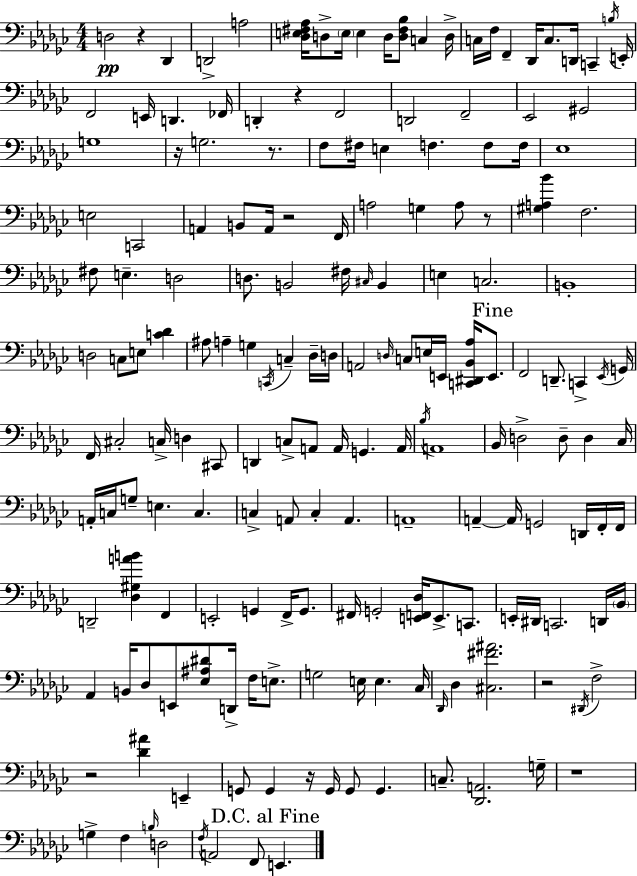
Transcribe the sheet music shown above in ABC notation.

X:1
T:
M:4/4
L:1/8
K:Ebm clef=bass
!pp!=D,4 z2 _D,,2 | !accent!=D,,4 =A,4 | [D,=E,^F,A,]/2 !accent!=D, =E,/2 =E,2 =D,/2 [=D,^F,B,] =C,2 !accent!=D,/2 | =C,/2 F,/2 !tenuto!F,,2 D,,/2 =C,3/2 =D,,/2 !tenuto!=C,,2 {/=B,/2} .=E,,/2 |
F,,4 =E,,/2 =D,,3 _F,,/2 | .=D,,2 z2 F,,4 | =D,,4 !tenuto!F,,4 | E,,4 ^G,,4 |
=G,8 | z/2 =G,6 z3/2 | F, ^F,/2 =E,2 =F,3 =F, =F,/2 | E,8 |
=E,4 =C,,4 | =A,,2 =B,, =A,,/2 z4 F,,/2 | =A,4 =G,2 =A, z | [^G,=A,B]2 F,6 |
^F, !tenuto!=E,3 =D,4 | =D,3/2 =B,,4 ^F,/2 {^C,/2} =B,,2 | =E,2 =C,6 | .=B,,8 |
=D,4 =C, =E, [=C_D]2 | ^A, !tenuto!=A,2 =G,2 {/=C,,/2} !tenuto!=C,2 !tenuto!D,/2 =D,/2 | =A,,4 {=D,/2} =C, =E,/2 =E,,/2 [=C,,^D,,B,,_A,]/2 =E,,3/2 "^Fine"| F,,4 !tenuto!=D,,3/2 !accent!=C,,2 {/E,,/2} =G,,/2 |
F,,/2 .^C,4 !accent!=C,/2 =D,2 ^C,, | =D,,2 !accent!=C, =A,, =A,,/2 =G,,3 =A,,/2 | {/B,/2} =A,,8 | B,,/2 !accent!=D,4 !tenuto!=D, =D,2 C,/2 |
.=A,,/2 =C,/2 !tenuto!=G, =E,3 =C,3 | !accent!=C,2 =A,, .=C,2 =A,,3 | !tenuto!=A,,8 | !tenuto!=A,,2- =A,,/2 =G,,4 =D,,/2 .F,,/2 F,,/2 |
!tenuto!=D,,4 [_D,^G,=A=B]2 F,,2 | .=E,,4 =G,,2 !accent!F,,/2 =G,,3/2 | ^F,,/2 .=G,,4 [=E,,=F,,D,]/2 !accent!=E,,3/2 =C,,3/2 | .=E,,/2 ^D,,/2 =C,,6 =D,,/2 B,,/2 |
A,,2 =B,,/2 D, =E,, [_E,^A,^D] !accent!=D,,/2 F,/2 !accent!=E,3/2 | =G,4 =E,/2 =E,3 C,/2 | {D,,/2} D,2 [^C,^F^A]6 | z4 {/^D,,/2} !accent!F,4 |
z4 [D^A]2 !tenuto!=E,,2 | =G,, =G,,2 z/2 =G,,/2 =G,, =G,,3 | !tenuto!=C,3/2 [D,,=A,,]6 !tenuto!=G,/2 | z8 |
!accent!=G,2 F,2 {=B,/2} =D,4 | {/F,/2} =A,,4 F,, =E,,3 "^D.C. al Fine"|]